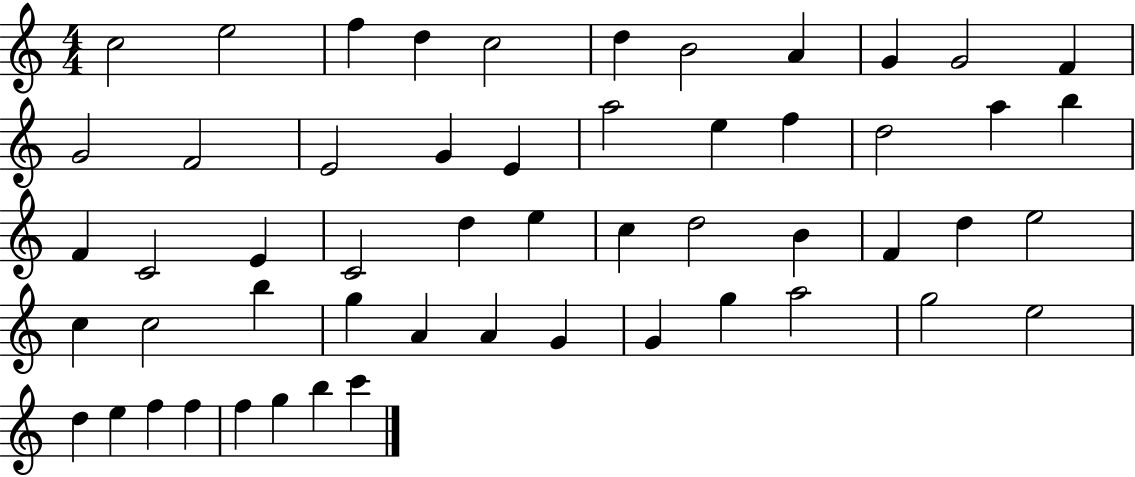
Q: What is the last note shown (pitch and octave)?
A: C6